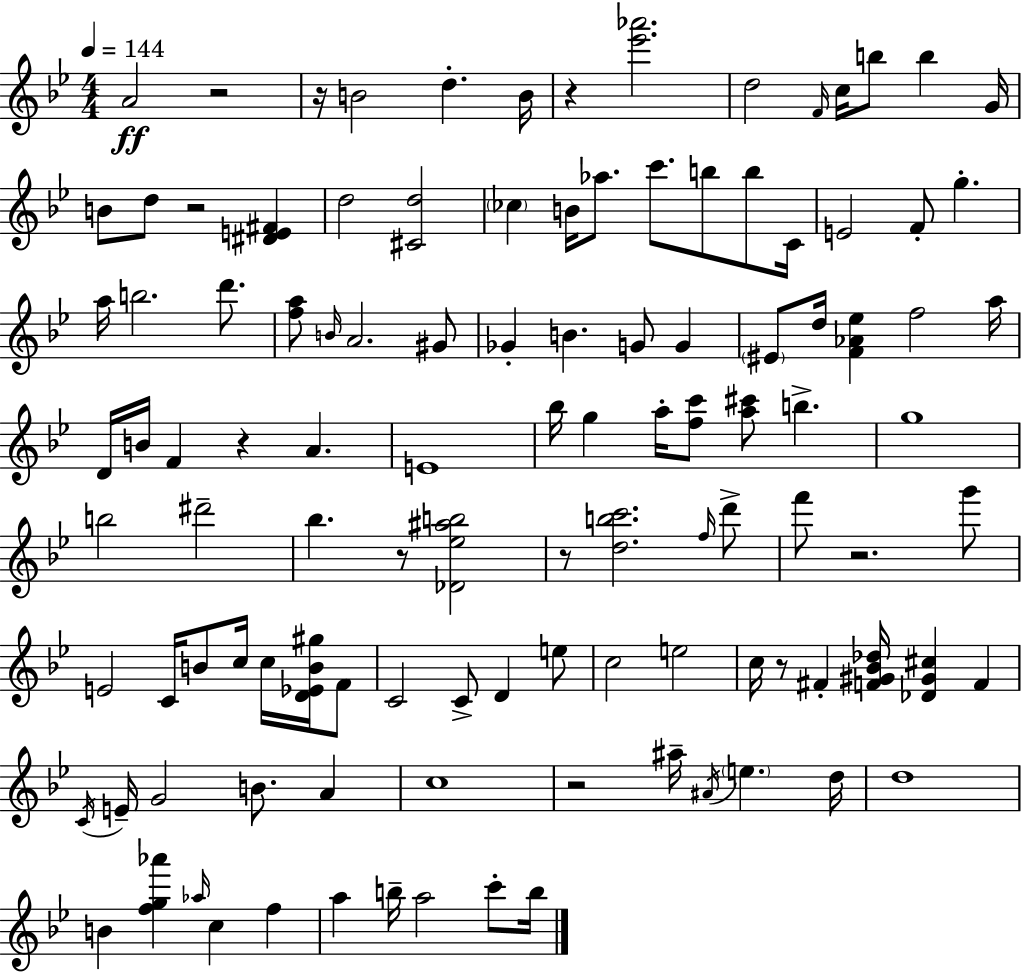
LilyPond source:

{
  \clef treble
  \numericTimeSignature
  \time 4/4
  \key g \minor
  \tempo 4 = 144
  a'2\ff r2 | r16 b'2 d''4.-. b'16 | r4 <ees''' aes'''>2. | d''2 \grace { f'16 } c''16 b''8 b''4 g'16 | \break b'8 d''8 r2 <dis' e' fis'>4 | d''2 <cis' d''>2 | \parenthesize ces''4 b'16 aes''8. c'''8. b''8 b''8 c'16 | e'2 f'8-. g''4.-. | \break a''16 b''2. d'''8. | <f'' a''>8 \grace { b'16 } a'2. gis'8 | ges'4-. b'4. g'8 g'4 | \parenthesize eis'8 d''16 <f' aes' ees''>4 f''2 a''16 | \break d'16 b'16 f'4 r4 a'4. | e'1 | bes''16 g''4 a''16-. <f'' c'''>8 <a'' cis'''>8 b''4.-> | g''1 | \break b''2 dis'''2-- | bes''4. r8 <des' ees'' ais'' b''>2 | r8 <d'' b'' c'''>2. \grace { f''16 } d'''8-> | f'''8 r2. g'''8 | \break e'2 c'16 b'8 c''16 c''16 <d' ees' b' gis''>16 f'8 | c'2 c'8-> d'4 e''8 | c''2 e''2 | c''16 r8 fis'4-. <f' gis' bes' des''>16 <des' gis' cis''>4 f'4 | \break \acciaccatura { c'16 } e'16-- g'2 b'8. a'4 | c''1 | r2 ais''16-- \acciaccatura { ais'16 } \parenthesize e''4. d''16 | d''1 | \break b'4 <f'' g'' aes'''>4 \grace { aes''16 } c''4 f''4 | a''4 b''16-- a''2 c'''8-. b''16 | \bar "|."
}